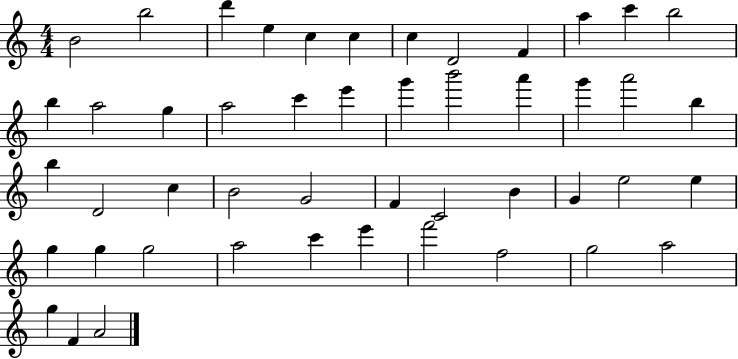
{
  \clef treble
  \numericTimeSignature
  \time 4/4
  \key c \major
  b'2 b''2 | d'''4 e''4 c''4 c''4 | c''4 d'2 f'4 | a''4 c'''4 b''2 | \break b''4 a''2 g''4 | a''2 c'''4 e'''4 | g'''4 b'''2 a'''4 | g'''4 a'''2 b''4 | \break b''4 d'2 c''4 | b'2 g'2 | f'4 c'2 b'4 | g'4 e''2 e''4 | \break g''4 g''4 g''2 | a''2 c'''4 e'''4 | f'''2 f''2 | g''2 a''2 | \break g''4 f'4 a'2 | \bar "|."
}